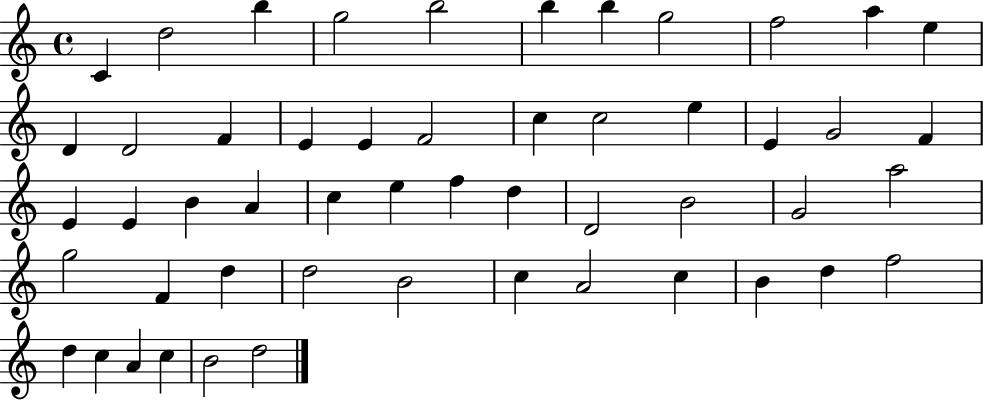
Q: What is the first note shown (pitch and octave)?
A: C4